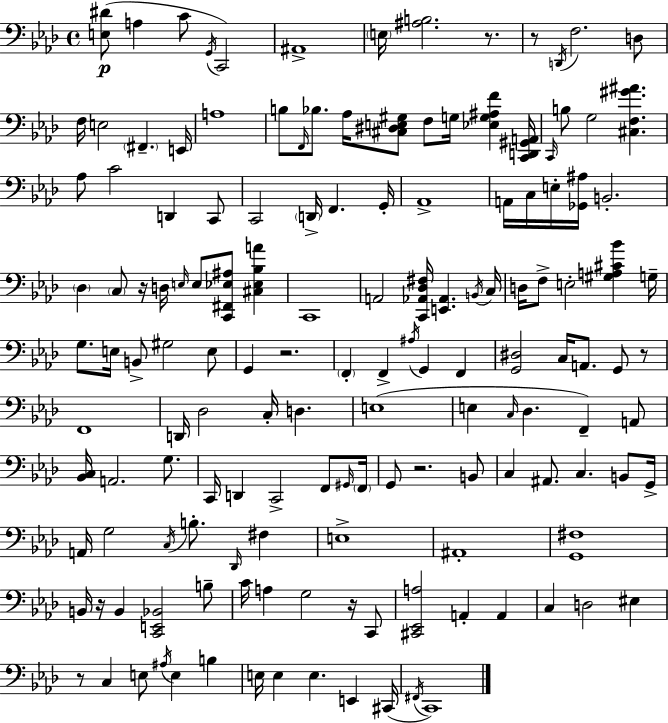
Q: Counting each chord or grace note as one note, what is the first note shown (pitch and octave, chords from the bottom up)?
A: [E3,D#4]